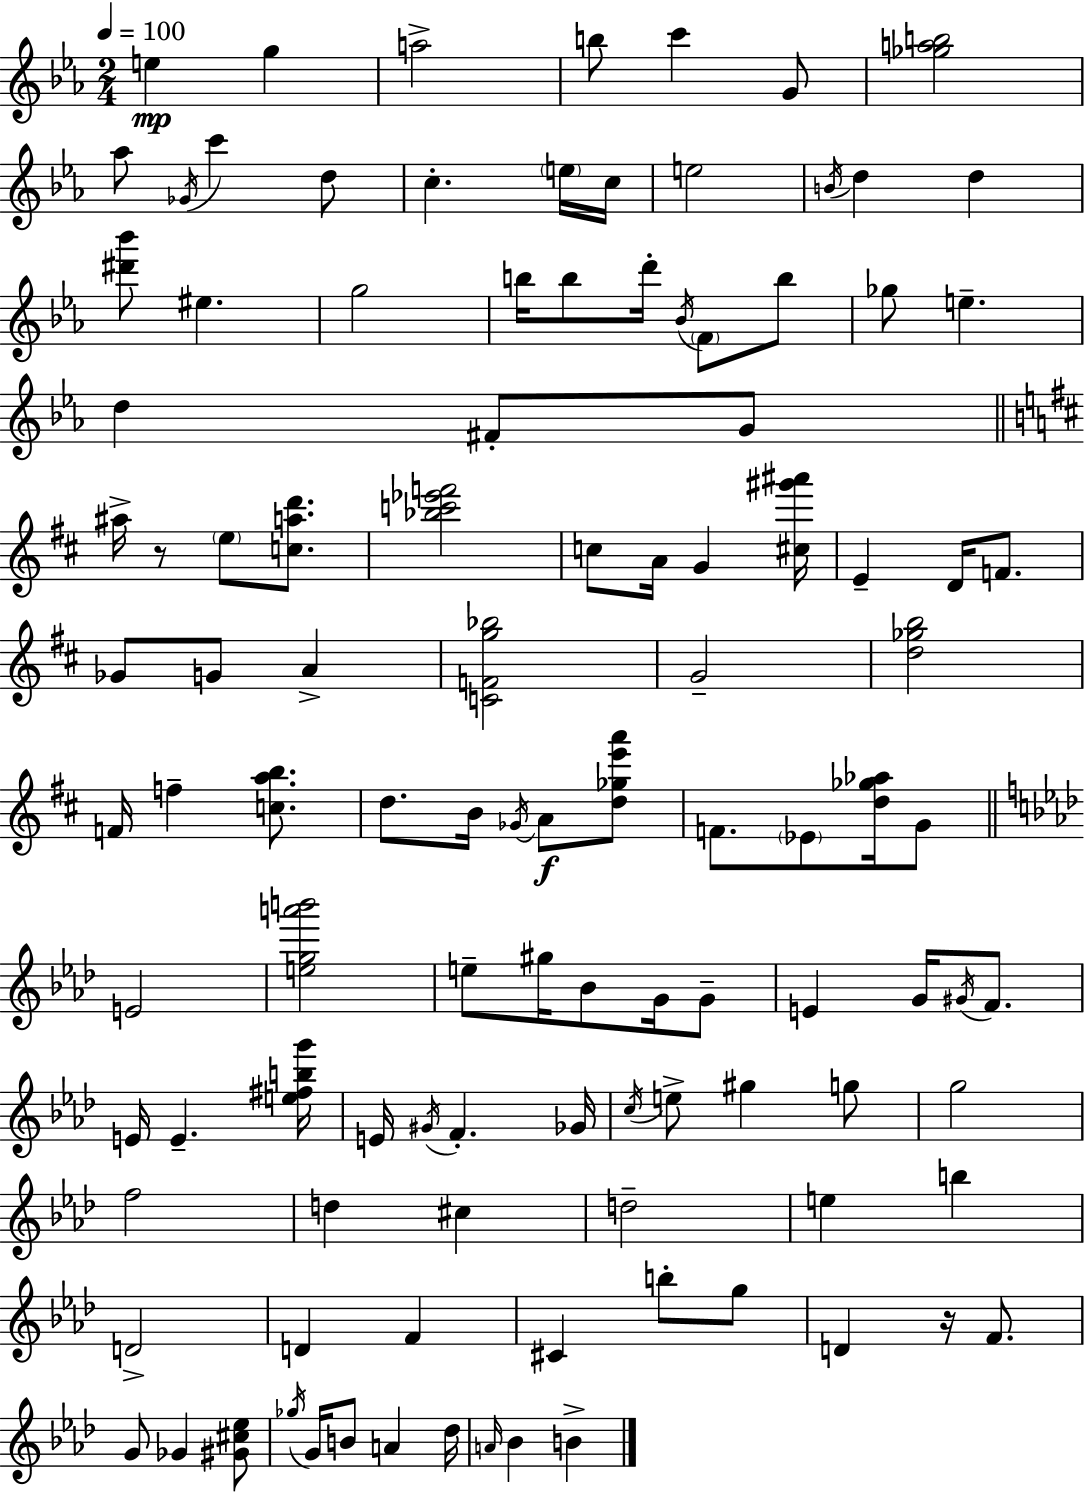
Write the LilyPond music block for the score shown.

{
  \clef treble
  \numericTimeSignature
  \time 2/4
  \key c \minor
  \tempo 4 = 100
  e''4\mp g''4 | a''2-> | b''8 c'''4 g'8 | <ges'' a'' b''>2 | \break aes''8 \acciaccatura { ges'16 } c'''4 d''8 | c''4.-. \parenthesize e''16 c''16 | e''2 | \acciaccatura { b'16 } d''4 d''4 | \break <dis''' bes'''>8 eis''4. | g''2 | b''16 b''8 d'''16-. \acciaccatura { bes'16 } \parenthesize f'8 b''8 | ges''8 e''4.-- | \break d''4 fis'8-. g'8 | \bar "||" \break \key d \major ais''16-> r8 \parenthesize e''8 <c'' a'' d'''>8. | <bes'' c''' ees''' f'''>2 | c''8 a'16 g'4 <cis'' gis''' ais'''>16 | e'4-- d'16 f'8. | \break ges'8 g'8 a'4-> | <c' f' g'' bes''>2 | g'2-- | <d'' ges'' b''>2 | \break f'16 f''4-- <c'' a'' b''>8. | d''8. b'16 \acciaccatura { ges'16 }\f a'8 <d'' ges'' e''' a'''>8 | f'8. \parenthesize ees'8 <d'' ges'' aes''>16 g'8 | \bar "||" \break \key aes \major e'2 | <e'' g'' a''' b'''>2 | e''8-- gis''16 bes'8 g'16 g'8-- | e'4 g'16 \acciaccatura { gis'16 } f'8. | \break e'16 e'4.-- <e'' fis'' b'' g'''>16 | e'16 \acciaccatura { gis'16 } f'4.-. ges'16 | \acciaccatura { c''16 } e''8-> gis''4 g''8 | g''2 | \break f''2 | d''4 cis''4 | d''2-- | e''4 b''4 | \break d'2-> | d'4 f'4 | cis'4 b''8-. g''8 | d'4 r16 f'8. | \break g'8 ges'4 <gis' cis'' ees''>8 | \acciaccatura { ges''16 } g'16 b'8 a'4 des''16 | \grace { a'16 } bes'4 b'4-> | \bar "|."
}